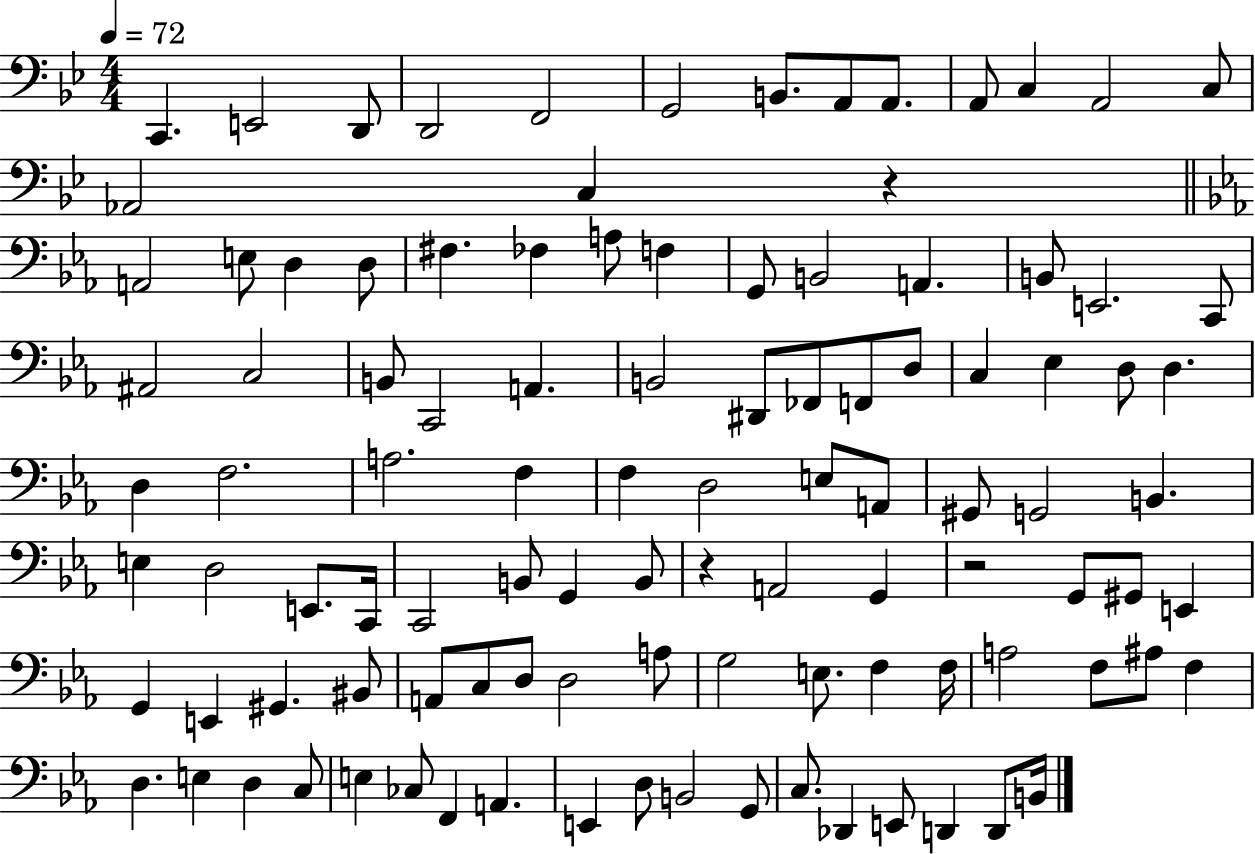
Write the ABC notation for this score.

X:1
T:
M:4/4
L:1/8
Q:1/4=72
K:Bb clef=bass
C,,3 =E,,4 D,, | D,,4 F,,4 | G,,4 =B,,3/2 A,, A,,3/2 | A,, C,2 A,,4 C, |
_A,,4 C,2 z2 ||
K:Eb clef=bass
=A,,4 =E, D,2 D, | ^F,3 _F,2 =A, =F,2 | G,, =B,,4 =A,,3 | =B,, =E,,6 C,, |
^A,,4 C,4 | =B,, C,,4 =A,,3 | =B,,4 ^D,, _F,, =F,, =D, | C,2 E,2 D, D,3 |
D,2 F,6 | =A,6 F,2 | F,2 D,4 =E, =A,, | ^G,, =G,,4 =B,,3 |
=E,2 D,4 =E,,3/2 C,,/2 | C,,4 =B,, G,,2 =B,, | z2 =A,,4 G,,2 | z4 G,, ^G,, =E,,2 |
G,,2 =E,,2 ^G,,3 ^B,, | =A,, C, D, D,4 =A, | G,4 =E,3/2 F,2 F,/2 | =A,4 F, ^A, F,2 |
D,3 =E,2 D,2 C, | =E,2 _C, F,,2 =A,,3 | =E,,2 D, =B,,4 G,, | C,3/2 _D,,2 =E,, =D,,2 =D,, =B,,/2 |]